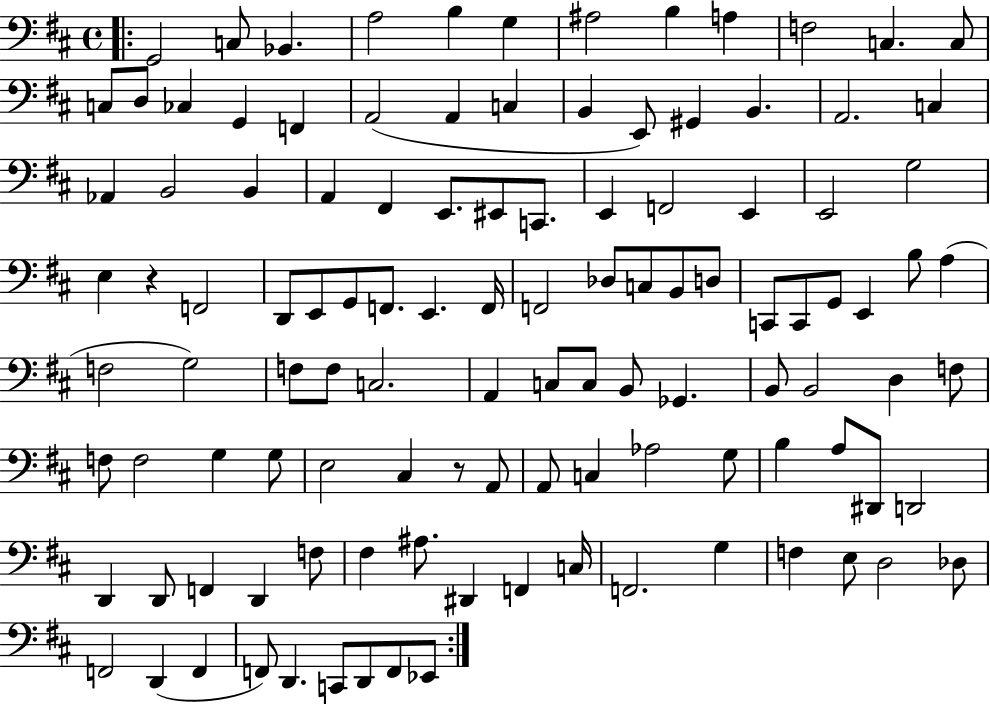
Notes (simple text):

G2/h C3/e Bb2/q. A3/h B3/q G3/q A#3/h B3/q A3/q F3/h C3/q. C3/e C3/e D3/e Cb3/q G2/q F2/q A2/h A2/q C3/q B2/q E2/e G#2/q B2/q. A2/h. C3/q Ab2/q B2/h B2/q A2/q F#2/q E2/e. E#2/e C2/e. E2/q F2/h E2/q E2/h G3/h E3/q R/q F2/h D2/e E2/e G2/e F2/e. E2/q. F2/s F2/h Db3/e C3/e B2/e D3/e C2/e C2/e G2/e E2/q B3/e A3/q F3/h G3/h F3/e F3/e C3/h. A2/q C3/e C3/e B2/e Gb2/q. B2/e B2/h D3/q F3/e F3/e F3/h G3/q G3/e E3/h C#3/q R/e A2/e A2/e C3/q Ab3/h G3/e B3/q A3/e D#2/e D2/h D2/q D2/e F2/q D2/q F3/e F#3/q A#3/e. D#2/q F2/q C3/s F2/h. G3/q F3/q E3/e D3/h Db3/e F2/h D2/q F2/q F2/e D2/q. C2/e D2/e F2/e Eb2/e